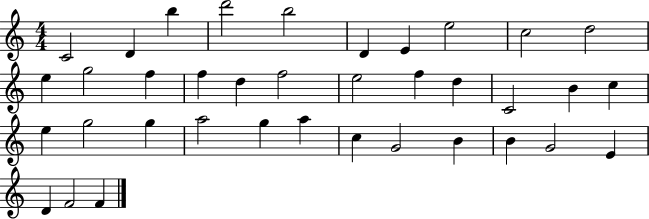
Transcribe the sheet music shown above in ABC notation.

X:1
T:
M:4/4
L:1/8
K:C
C4 D2 b2 | d'4 b4 | D2 E2 e4 | c4 d4 |
e2 g4 f2 | f2 d2 f4 | e4 f2 d2 | C4 B2 c2 |
e2 g4 g2 | a4 g2 a2 | c2 G4 B2 | B2 G4 E2 |
D2 F4 F2 |]